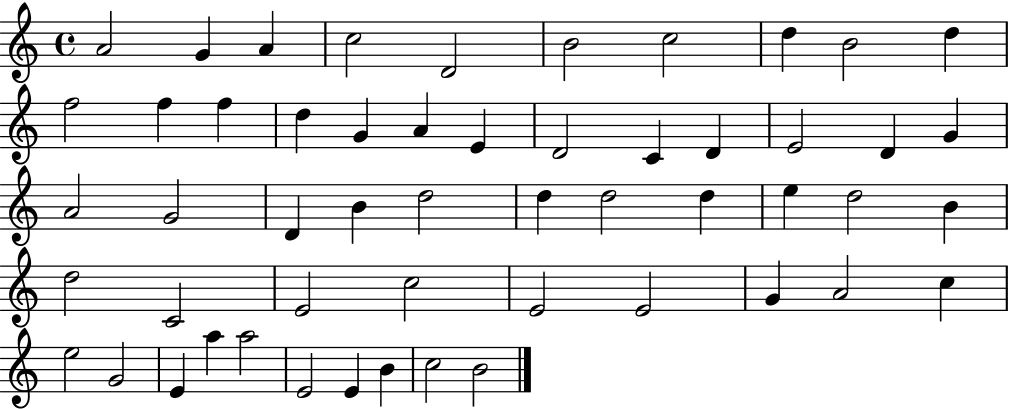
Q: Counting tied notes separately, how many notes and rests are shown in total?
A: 53